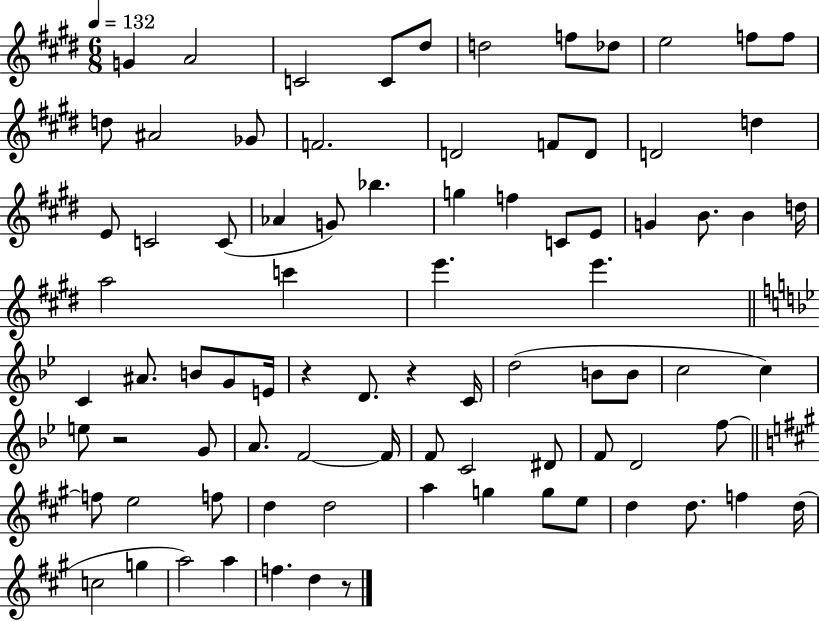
X:1
T:
M:6/8
L:1/8
Q:1/4=132
K:E
=G2 A4 | =C4 =C d | =d4 =f _d | e4 =f =f |
=d ^A4 _G | =F6 | =D4 =F =D | =D4 =d2 |
E =C4 (=C | _A2 =G) _b3 | =g2 =f2 =C E | =G2 B3/2 B2 =d/2 |
a4 =c'2 | e'3 e'3 ||
K:Bb
C2 ^A3/2 =B G =E/2 | z2 D3/2 z2 C/2 | (d4 =B =B | c4 c2) |
=e z4 G | A3/2 F4- F/2 | F C4 ^D | F D4 f- ||
K:A
=f e4 =f | d2 d4 | a2 =g2 =g e | d2 d3/2 =f2 (d/2 |
=c4 =g2 | a4) a2 | =f3 d2 z |]